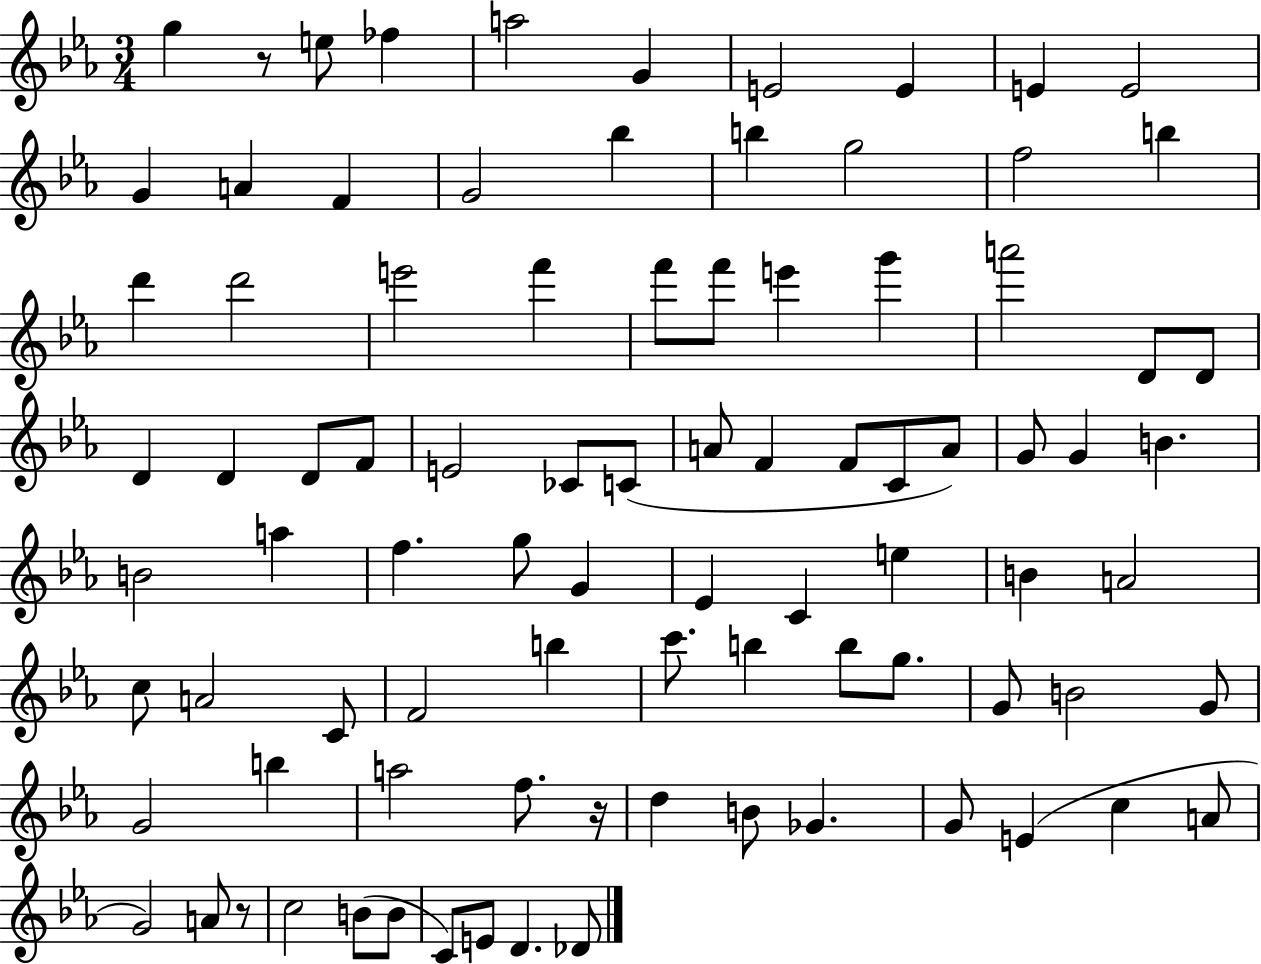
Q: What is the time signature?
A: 3/4